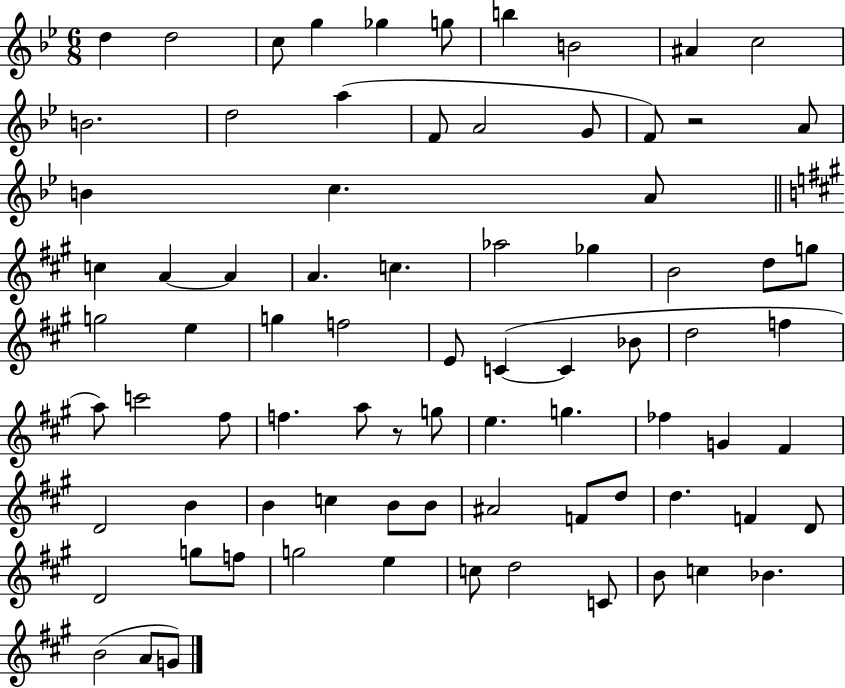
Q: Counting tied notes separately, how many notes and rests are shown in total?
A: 80